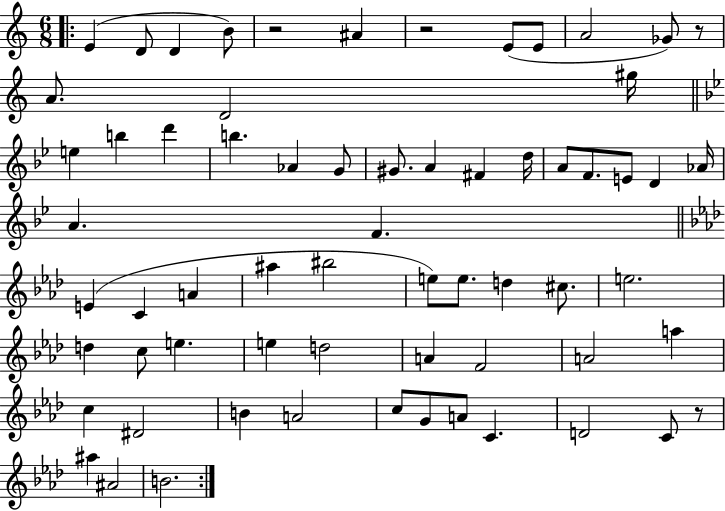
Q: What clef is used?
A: treble